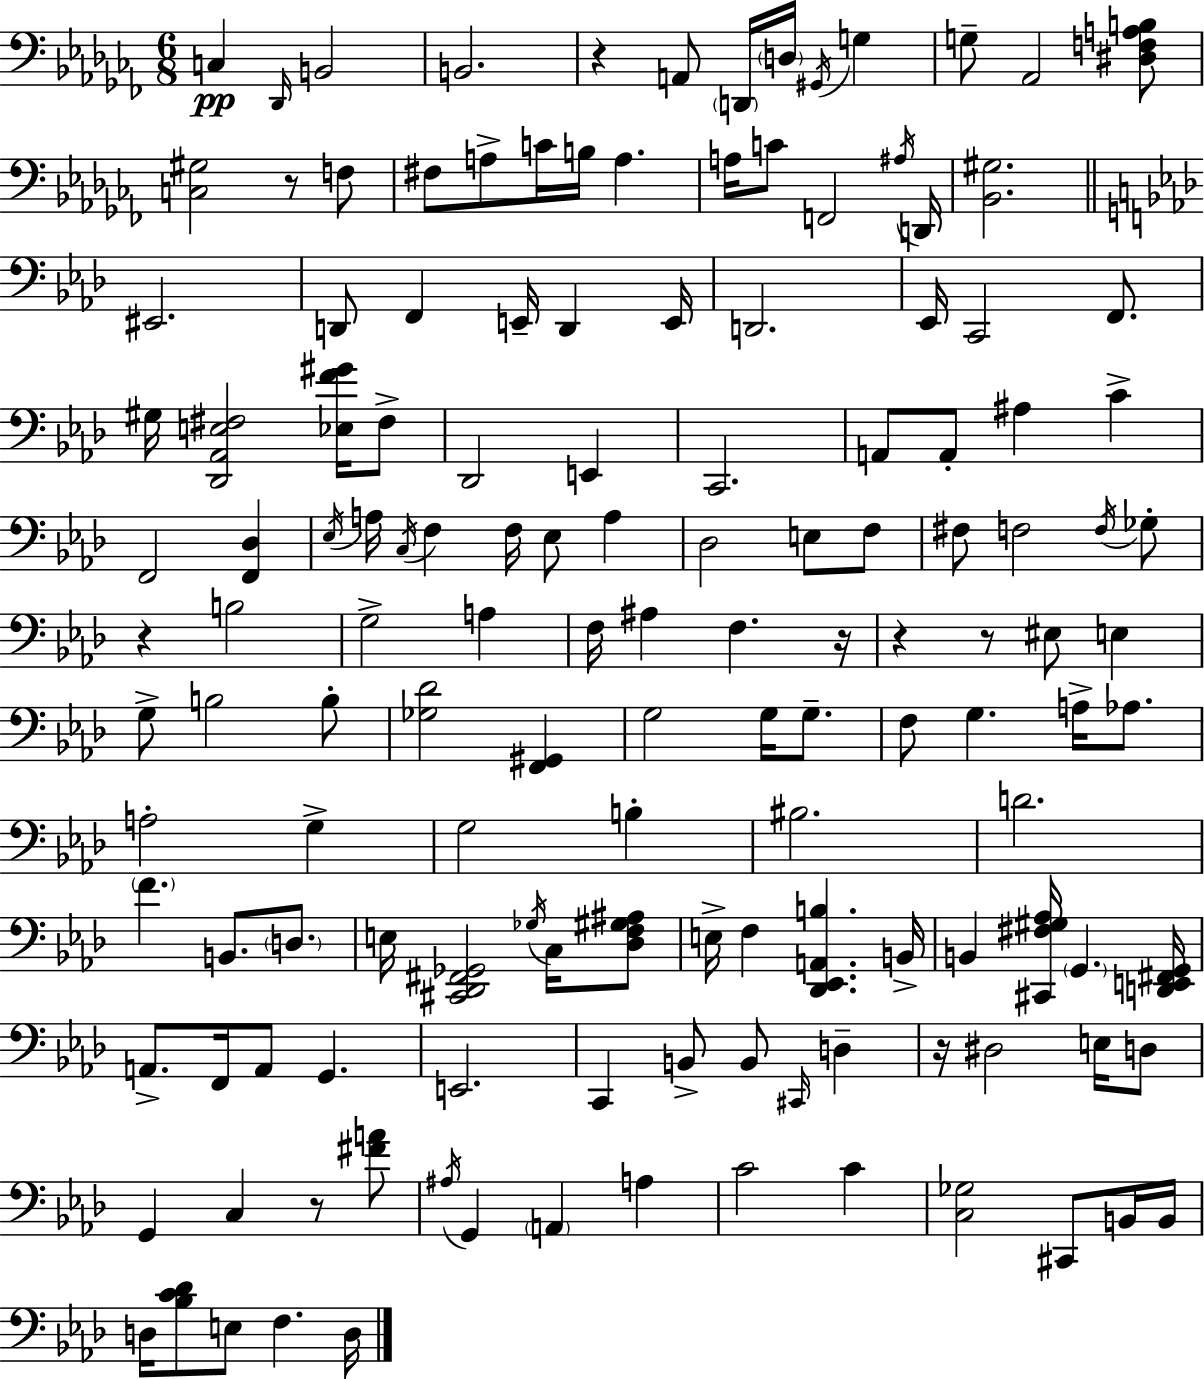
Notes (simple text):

C3/q {Db2/s} B2/h B2/h. R/q A2/e D2/s D3/s {G#2/s} G3/q G3/e Ab2/h [D#3,F3,A3,B3]/e [C3,G#3]/h R/e F3/e F#3/e A3/e C4/s B3/s A3/q. A3/s C4/e F2/h {A#3/s} D2/s [Bb2,G#3]/h. E#2/h. D2/e F2/q E2/s D2/q E2/s D2/h. Eb2/s C2/h F2/e. G#3/s [Db2,Ab2,E3,F#3]/h [Eb3,F4,G#4]/s F#3/e Db2/h E2/q C2/h. A2/e A2/e A#3/q C4/q F2/h [F2,Db3]/q {Eb3/s} A3/s {C3/s} F3/q F3/s Eb3/e A3/q Db3/h E3/e F3/e F#3/e F3/h {F3/s} Gb3/e R/q B3/h G3/h A3/q F3/s A#3/q F3/q. R/s R/q R/e E#3/e E3/q G3/e B3/h B3/e [Gb3,Db4]/h [F2,G#2]/q G3/h G3/s G3/e. F3/e G3/q. A3/s Ab3/e. A3/h G3/q G3/h B3/q B#3/h. D4/h. F4/q. B2/e. D3/e. E3/s [C#2,Db2,F#2,Gb2]/h {Gb3/s} C3/s [Db3,F3,G#3,A#3]/e E3/s F3/q [Db2,Eb2,A2,B3]/q. B2/s B2/q [C#2,F#3,G#3,Ab3]/s G2/q. [D2,E2,F#2,G2]/s A2/e. F2/s A2/e G2/q. E2/h. C2/q B2/e B2/e {C#2/s} D3/q R/s D#3/h E3/s D3/e G2/q C3/q R/e [F#4,A4]/e {A#3/s} G2/q A2/q A3/q C4/h C4/q [C3,Gb3]/h C#2/e B2/s B2/s D3/s [Bb3,C4,Db4]/e E3/e F3/q. D3/s